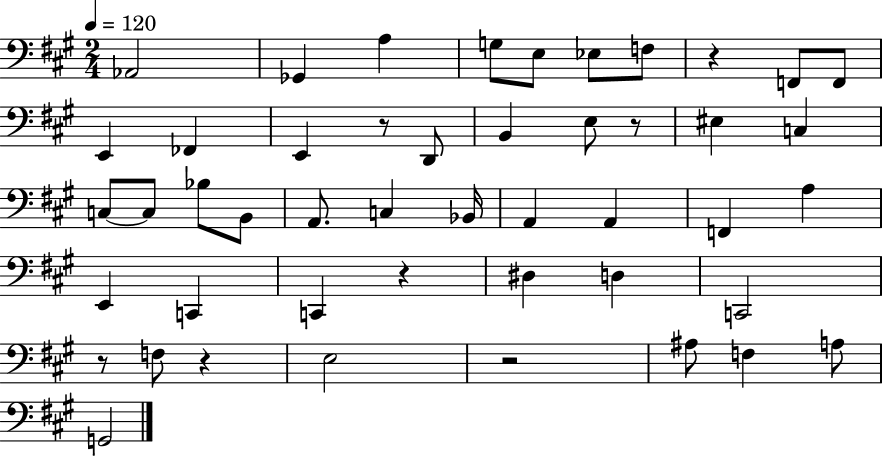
{
  \clef bass
  \numericTimeSignature
  \time 2/4
  \key a \major
  \tempo 4 = 120
  aes,2 | ges,4 a4 | g8 e8 ees8 f8 | r4 f,8 f,8 | \break e,4 fes,4 | e,4 r8 d,8 | b,4 e8 r8 | eis4 c4 | \break c8~ c8 bes8 b,8 | a,8. c4 bes,16 | a,4 a,4 | f,4 a4 | \break e,4 c,4 | c,4 r4 | dis4 d4 | c,2 | \break r8 f8 r4 | e2 | r2 | ais8 f4 a8 | \break g,2 | \bar "|."
}